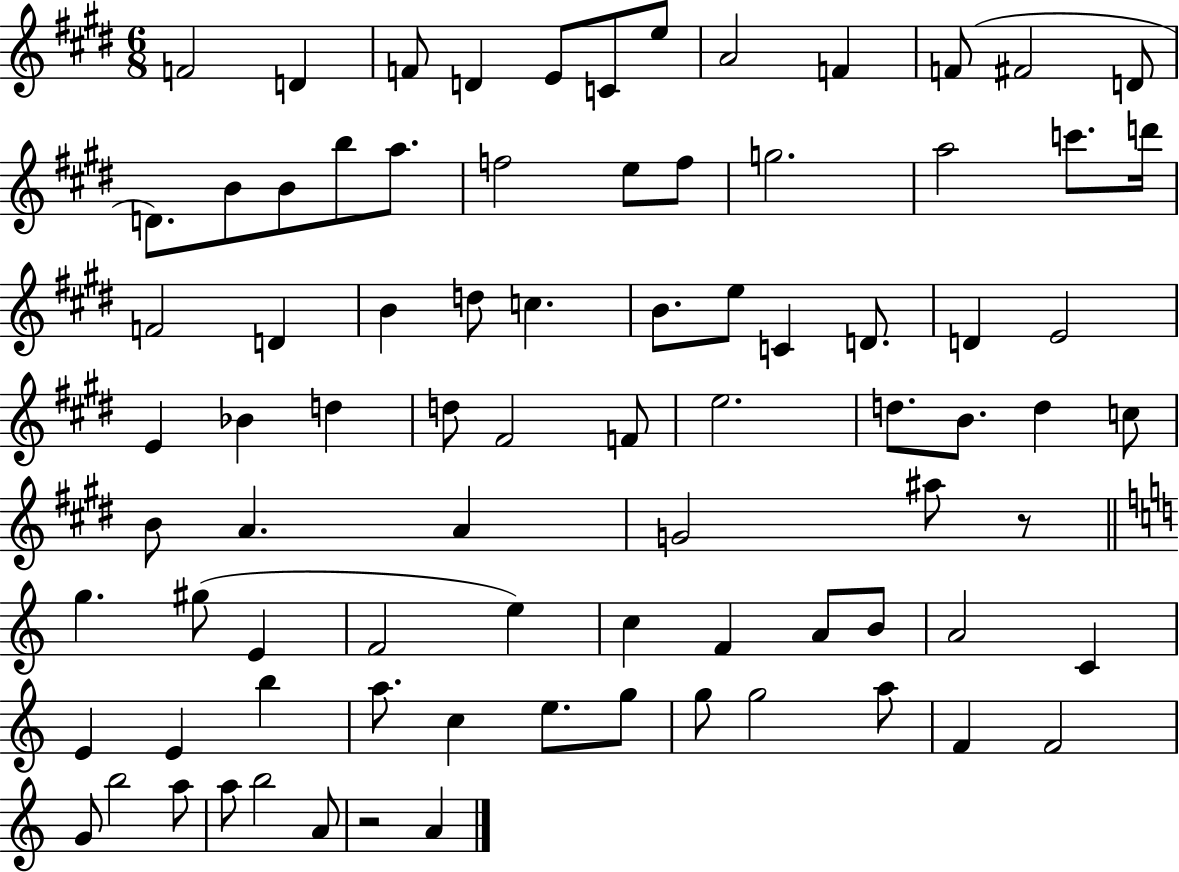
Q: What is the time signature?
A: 6/8